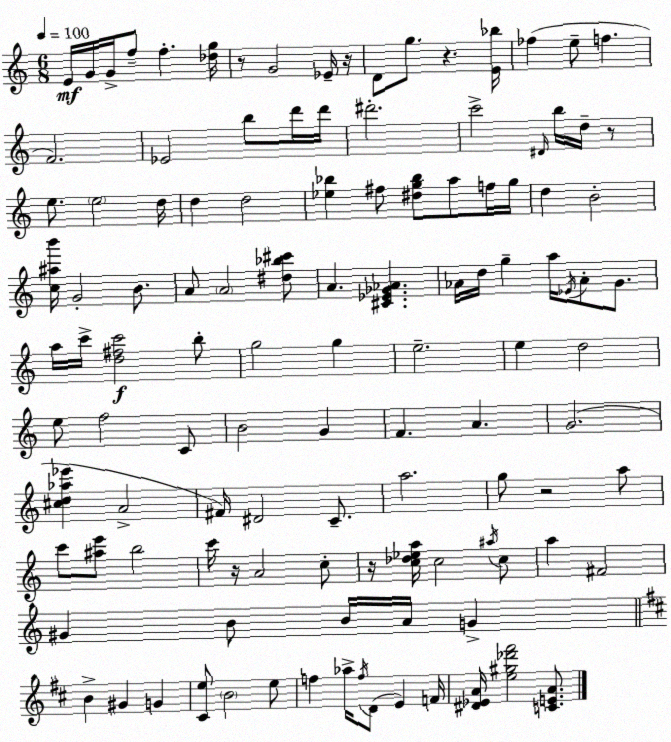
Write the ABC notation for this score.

X:1
T:
M:6/8
L:1/8
Q:1/4=100
K:Am
!mf!E/2 G/2 !accent!G/2 !tenuto!f .f3 [_dg]/2 | z G4 !tenuto!_E/2 z/2 | D g3/2 z3 [E_b]/2 | (_f2 !tenuto!e =f3 |
F6) | _E4 b d'/2 d'/2 | .^d'6 | !accent!c'4 {^D/2} b/2 !tenuto!=d/2 z |
e3/2 e4 d/2 | d2 d4 | [_e_b]2 ^f [^dg_b] a =f/2 g/2 | d2 .B4 |
[c^ab']/2 .G4 B3/2 | A A4 [^d_b^c'] | A3 [^C_E_G_A]3 | _A/2 d/2 !tenuto!g2 =a/2 {/_E/2} ._A G3/2 |
a/2 !accent!c'/2 !f![d^fc']4 .b | g4 g2 | !tenuto!e6 | e2 d4 |
e f4 C | B4 G2 | F3 A3 | (G6 |
[^cd_a_e']2 !accent!=A4 | ^F/2) ^D4 !tenuto!C3/2 | a6 | g z4 a |
c' [^ae'] b4 | c'/2 z/2 A4 .c | z/2 [c_d_ea]/2 c4 {/^a/2} c | a2 ^F4 |
^G2 B B/2 A/2 !accent!=G2 ||
K:Bm
!accent!B2 ^G2 =G2 | [Ce] B4 e | =f2 !accent!_a/2 {/=f/2} (D E2) =F/2 | [^D_EA]/2 [=e^g_d'f']4 [=C=EA]3/2 |]